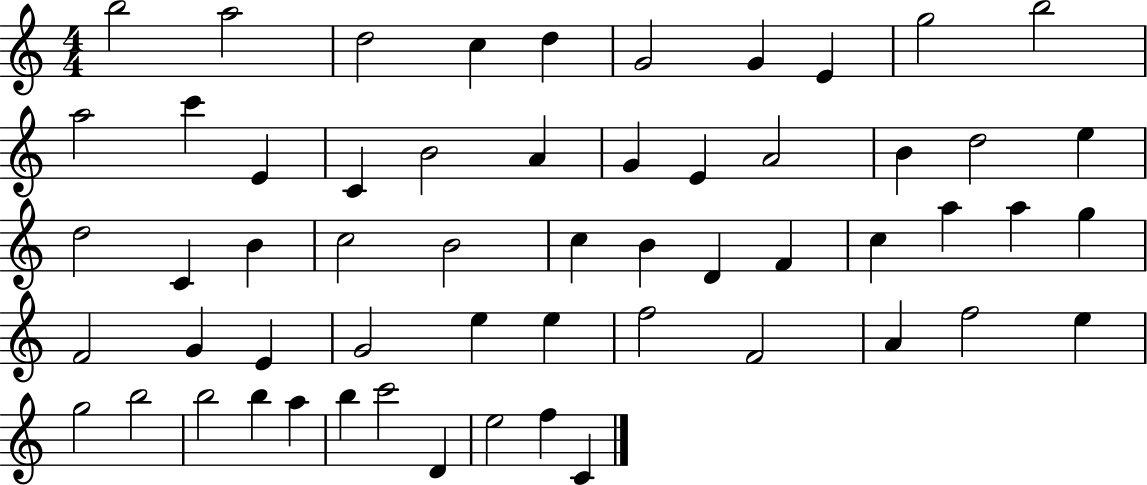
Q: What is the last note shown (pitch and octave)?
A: C4